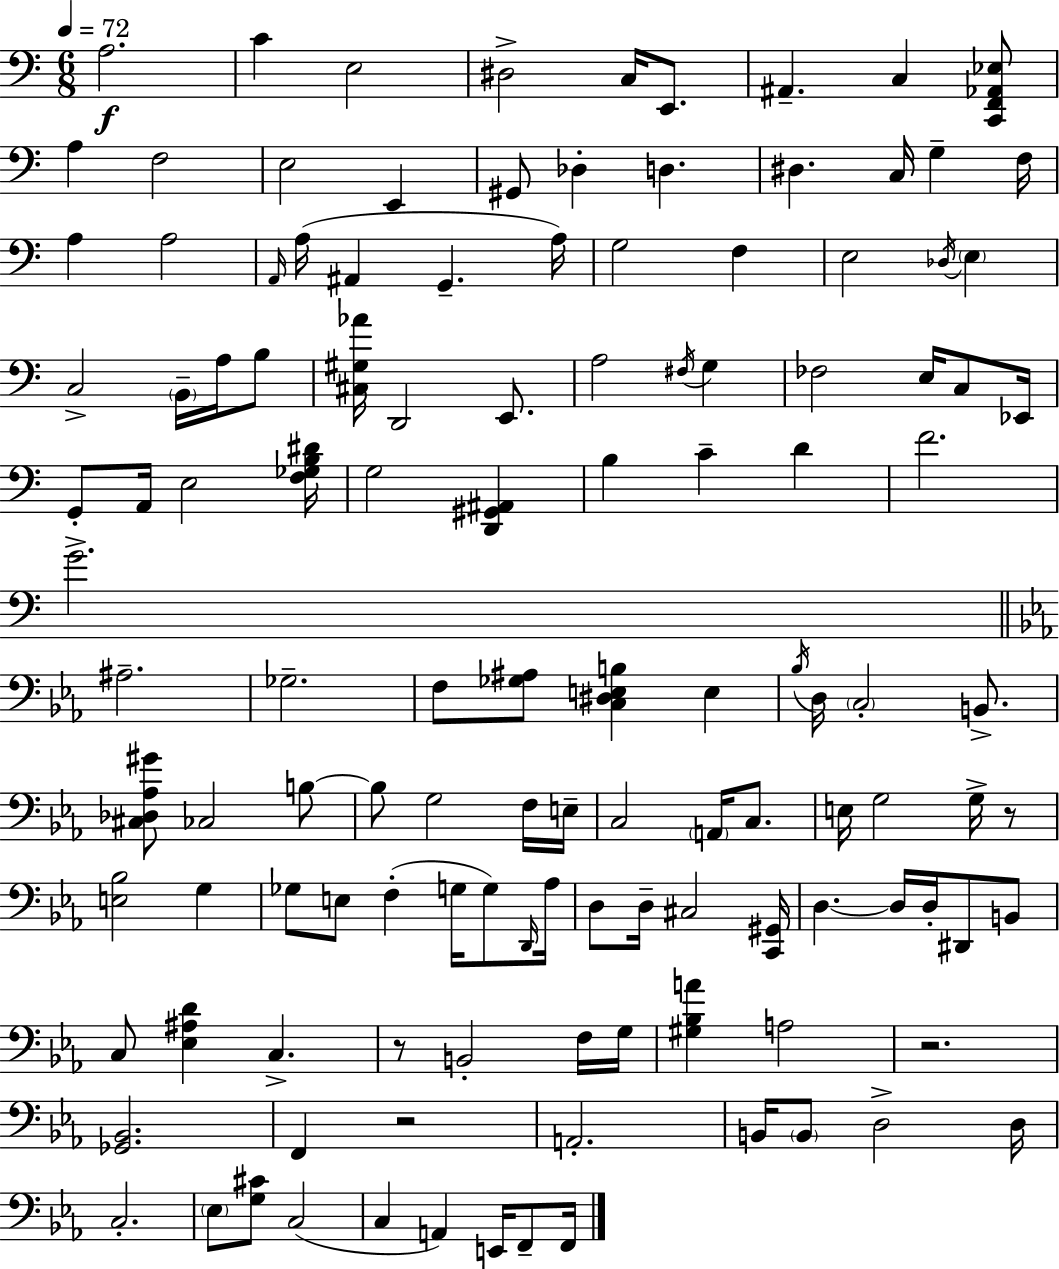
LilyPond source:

{
  \clef bass
  \numericTimeSignature
  \time 6/8
  \key c \major
  \tempo 4 = 72
  a2.\f | c'4 e2 | dis2-> c16 e,8. | ais,4.-- c4 <c, f, aes, ees>8 | \break a4 f2 | e2 e,4 | gis,8 des4-. d4. | dis4. c16 g4-- f16 | \break a4 a2 | \grace { a,16 }( a16 ais,4 g,4.-- a16) | g2 f4 | e2 \acciaccatura { des16 } \parenthesize e4 | \break c2-> \parenthesize b,16-- a16 b8 | <cis gis aes'>16 d,2 e,8. | a2 \acciaccatura { fis16 } g4 | fes2 e16 c8 ees,16 | \break g,8-. a,16 e2 <f ges b dis'>16 | g2 <d, gis, ais,>4 | b4 c'4-- d'4 | f'2. | \break g'2.-> | \bar "||" \break \key c \minor ais2.-- | ges2.-- | f8 <ges ais>8 <c dis e b>4 e4 | \acciaccatura { bes16 } d16 \parenthesize c2-. b,8.-> | \break <cis des aes gis'>8 ces2 b8~ | b8 g2 f16 e16-- | c2 \parenthesize a,16 c8. | e16 g2 g16-> r8 | \break <e bes>2 g4 | ges8 e8 f4-.( g16 g8) \grace { d,16 } aes16 | d8 d16-- cis2 <c, gis,>16 | d4.~ d16 d16-. dis,8 b,8 | \break c8 <ees ais d'>4 c4.-> | r8 b,2-. f16 g16 | <gis bes a'>4 a2 | r2. | \break <ges, bes,>2. | f,4 r2 | a,2.-. | b,16 \parenthesize b,8 d2-> d16 | \break c2.-. | \parenthesize ees8 <g cis'>8 c2( | c4 a,4) e,16 f,8-- f,16 | \bar "|."
}